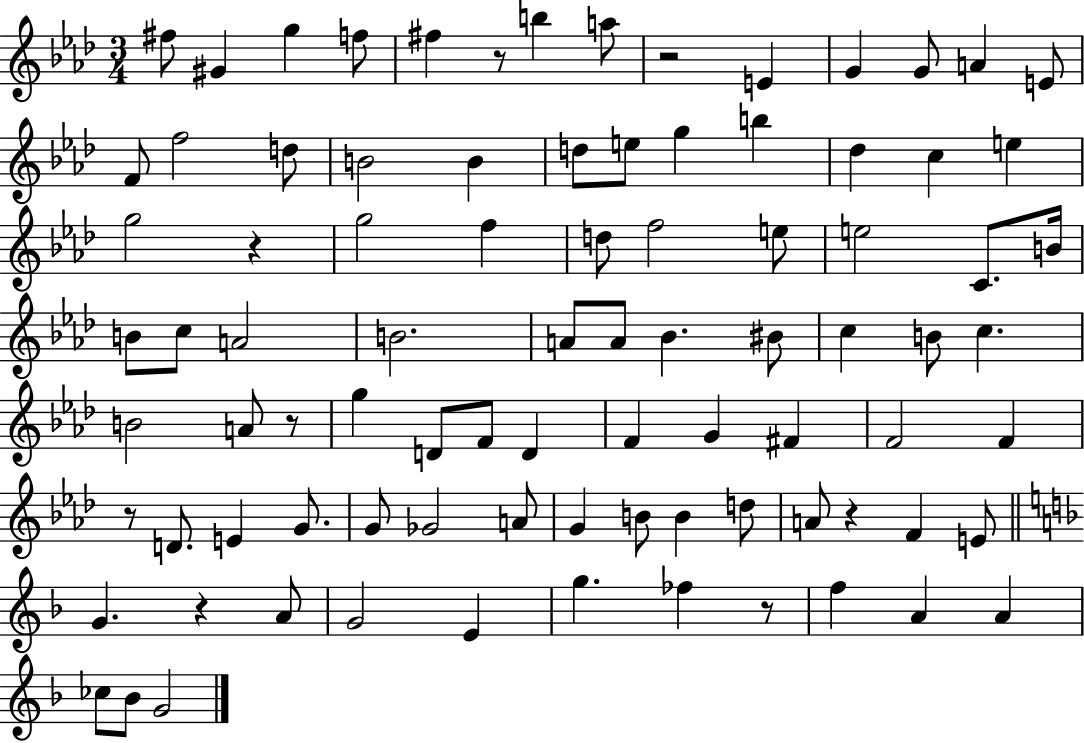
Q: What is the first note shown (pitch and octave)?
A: F#5